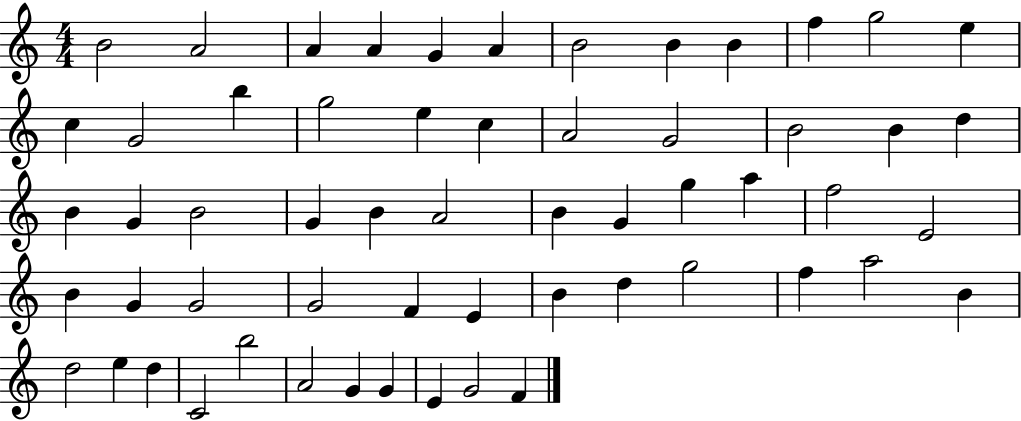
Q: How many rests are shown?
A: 0